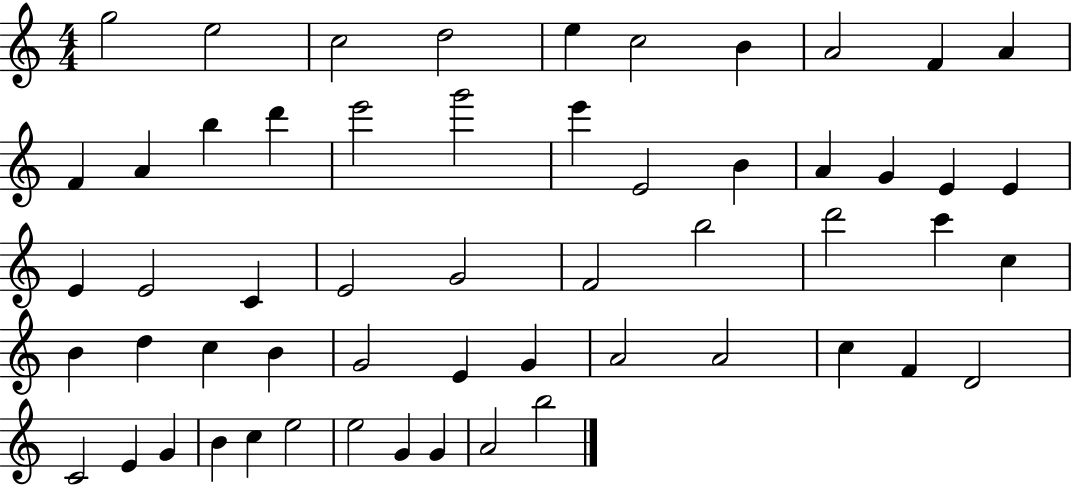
{
  \clef treble
  \numericTimeSignature
  \time 4/4
  \key c \major
  g''2 e''2 | c''2 d''2 | e''4 c''2 b'4 | a'2 f'4 a'4 | \break f'4 a'4 b''4 d'''4 | e'''2 g'''2 | e'''4 e'2 b'4 | a'4 g'4 e'4 e'4 | \break e'4 e'2 c'4 | e'2 g'2 | f'2 b''2 | d'''2 c'''4 c''4 | \break b'4 d''4 c''4 b'4 | g'2 e'4 g'4 | a'2 a'2 | c''4 f'4 d'2 | \break c'2 e'4 g'4 | b'4 c''4 e''2 | e''2 g'4 g'4 | a'2 b''2 | \break \bar "|."
}